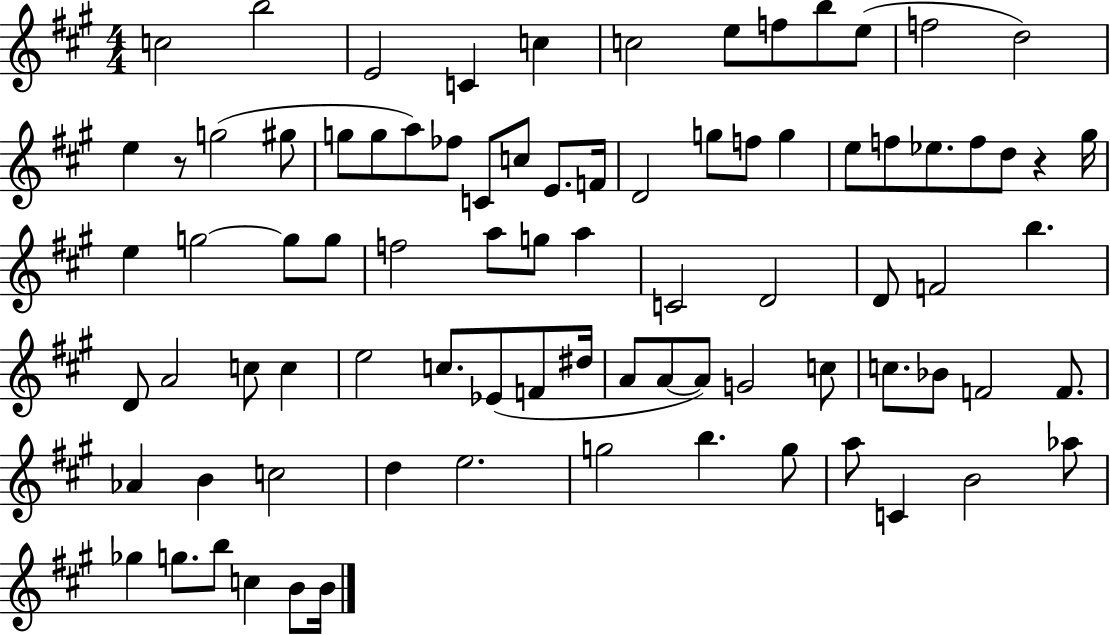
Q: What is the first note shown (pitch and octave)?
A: C5